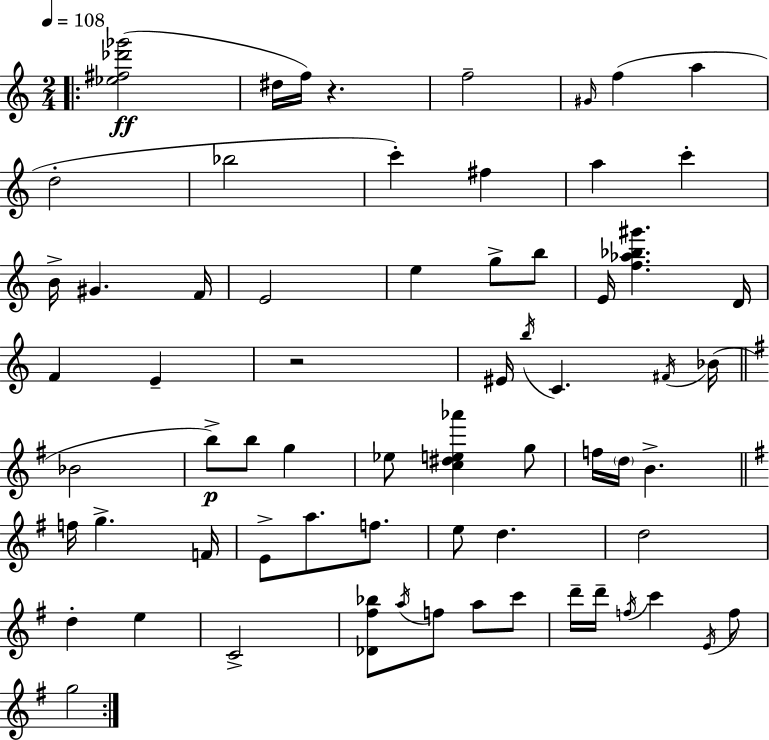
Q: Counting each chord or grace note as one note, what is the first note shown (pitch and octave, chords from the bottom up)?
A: [Eb5,F#5,Db6,Gb6]